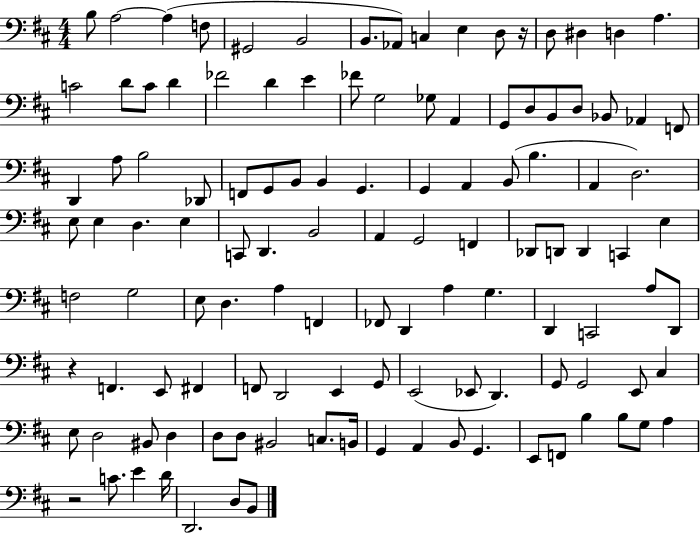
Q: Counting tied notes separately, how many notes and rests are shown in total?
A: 119